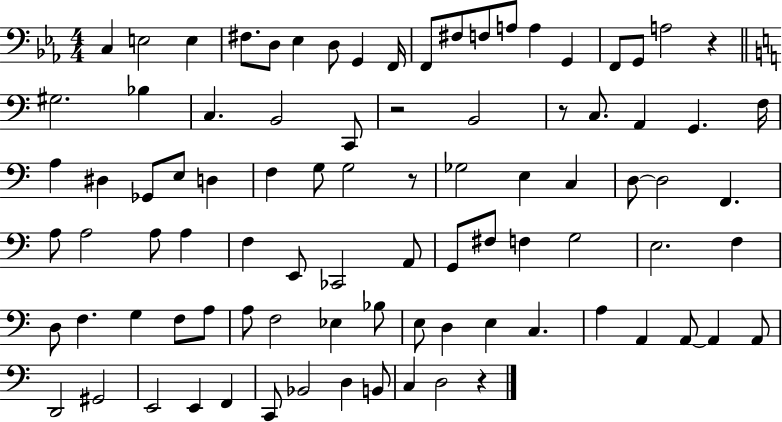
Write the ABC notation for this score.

X:1
T:
M:4/4
L:1/8
K:Eb clef=bass
C,2 =E,4 =E,2 | ^F,3/2 D, E,2 D, G,,2 =F,,/2 | F,, ^F, =F, =A, =A,2 G,,2 | F,, G,, =A,4 z2 ||
K:Am clef=bass
^G,6 _B,2 | C,3 B,,4 C,, | z4 B,,4 | z C,3/2 A,,2 G,,3 F,/2 |
A,2 ^D,2 _G,, E, =D,2 | F,2 G, G,4 z | _G,4 E,2 C,2 | D,- D,4 F,,3 |
A, A,4 A, A,2 | F,2 E,, _C,,4 A,, | G,, ^F, =F,2 G,4 | E,6 F,2 |
D, F,3 G,2 F, A, | A, F,4 _E,2 _B, | E, D,2 E,2 C,3 | A,2 A,,2 A,,- A,,2 A,, |
D,,4 ^G,,4 | E,,4 E,,2 F,,2 | C,, _B,,4 D,2 =B,, | C,2 D,4 z2 |]